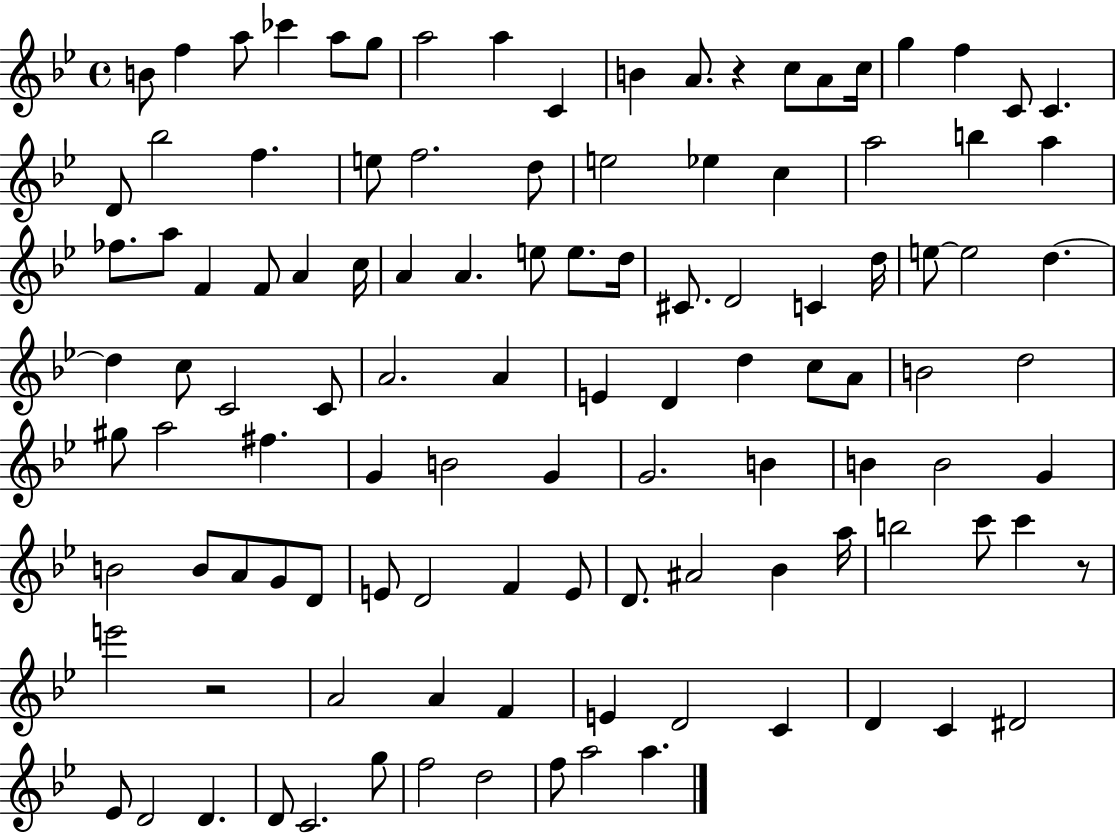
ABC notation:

X:1
T:
M:C
L:1/8
K:Bb
=B f2 a _c'2 a g | a4 a2 C2 | =B2 A3/2 z2 c A c/2 | g2 f2 C C3 |
D b4 f3 | =e f6 d | =e4 _e2 c2 | a4 =b2 a2 |
_f3/2 a =F2 =F A2 c/2 | A2 A3 =e =e3/2 d/2 | ^C3/2 D4 =C2 d/2 | =e- =e4 d3- |
d2 c C4 C | A6 A2 | =E2 D2 d2 c A | =B4 d4 |
^g a4 ^f3 | G2 =B4 G2 | G6 =B2 | =B2 =B4 G2 |
=B4 =B A G D | =E D4 F2 =E | D3/2 ^A4 B2 =a/2 | =b4 c' c'2 z |
=e'4 z4 | A4 A2 F2 | =E2 D4 C2 | D2 C2 ^D4 |
E D4 D3 | D C6 g | f4 d4 | f a4 a3 |]